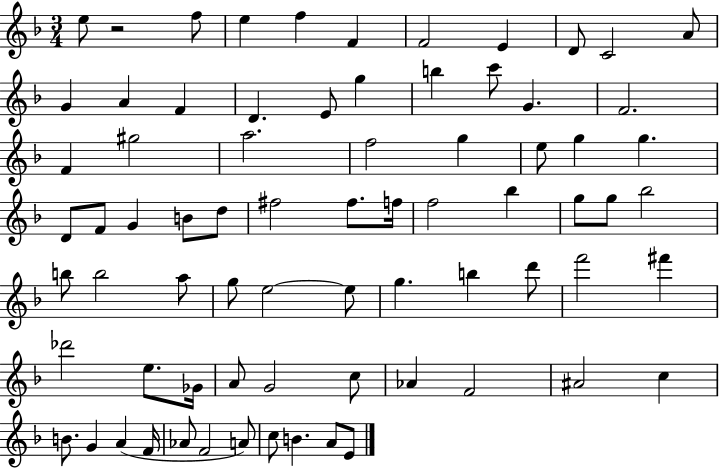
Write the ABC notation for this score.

X:1
T:
M:3/4
L:1/8
K:F
e z4 f | e2 f2 F2 | F4 E2 | D C4 A |
G2 A2 F2 | D3 E g2 | =b2 c' G3 | F6 |
F2 ^g4 | a6 | f4 g2 | e g2 g3 |
D F G2 =B d | ^f4 ^f3/2 =f/2 | f4 b2 | g g b4 |
=b =b4 a | g e4- e | g3 =b2 d' | f'4 ^f'2 |
_d'4 e3/2 _G/2 | A G4 c | _A2 F4 | ^A4 c2 |
=B3/2 G2 (A2 F/2 | _A F4 =A) | c =B3 A E |]